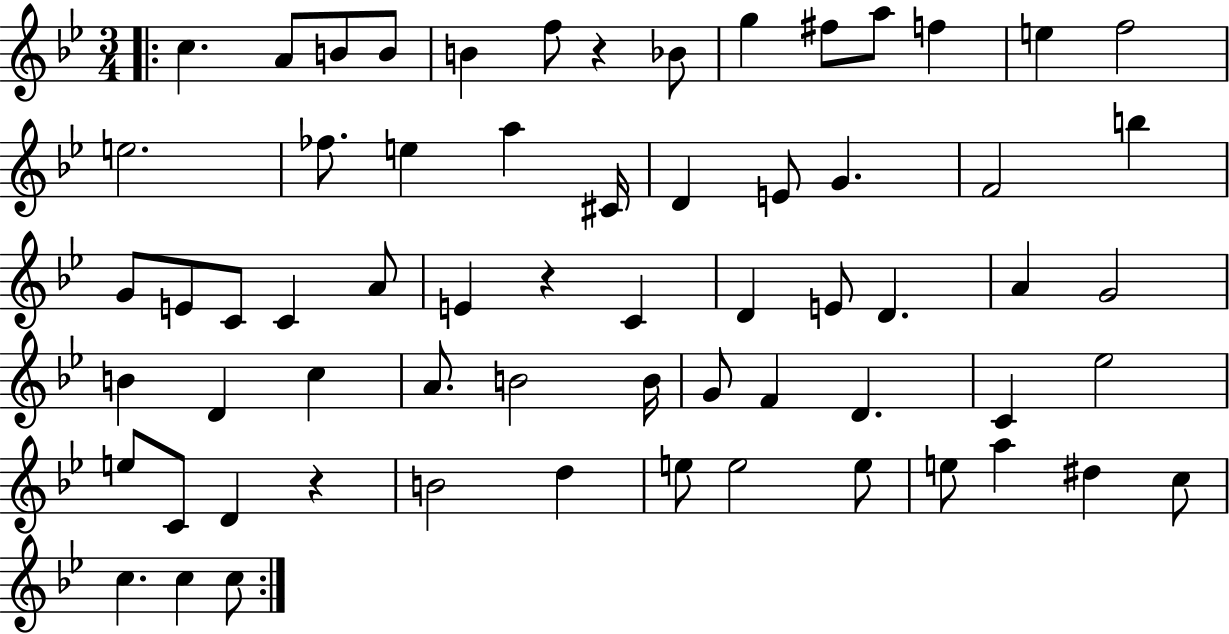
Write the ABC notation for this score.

X:1
T:
M:3/4
L:1/8
K:Bb
|: c3 A =B =B | =B2 f z2 _B | g2 ^f a =f2 | =e2 f4 |
=e6 | _f3/2 =e2 a2 ^C/2 | D2 =E G3 | F4 =b2 |
G =E C C2 A | =E2 z2 C2 | D2 =E D3 | A2 G4 |
=B2 D2 c2 | A3/2 =B4 =B/2 | G F2 D3 | C2 e4 |
=e C D2 z2 | =B4 d2 | =e =e4 =e | =e a2 ^d2 c |
c3 c2 c :|